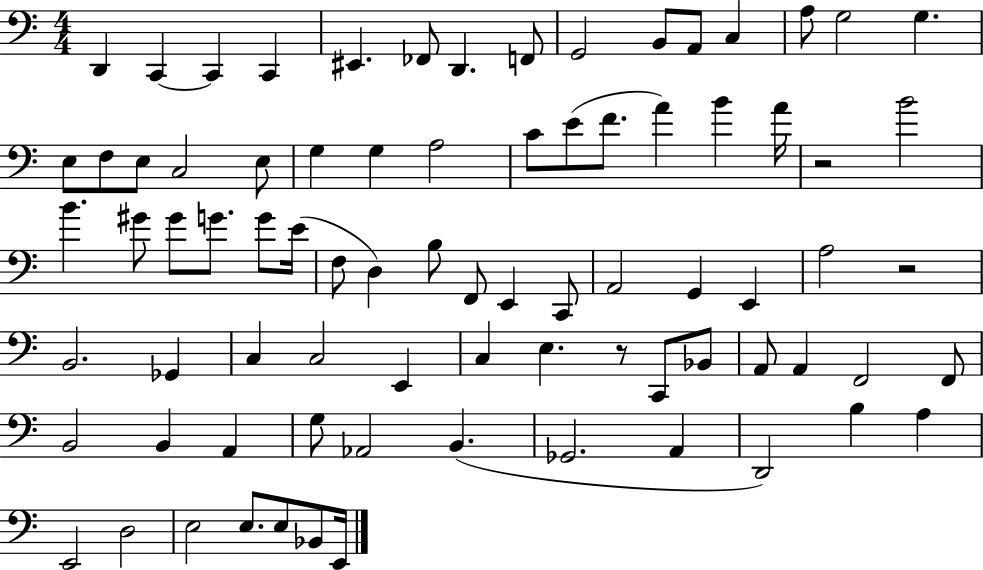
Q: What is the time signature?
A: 4/4